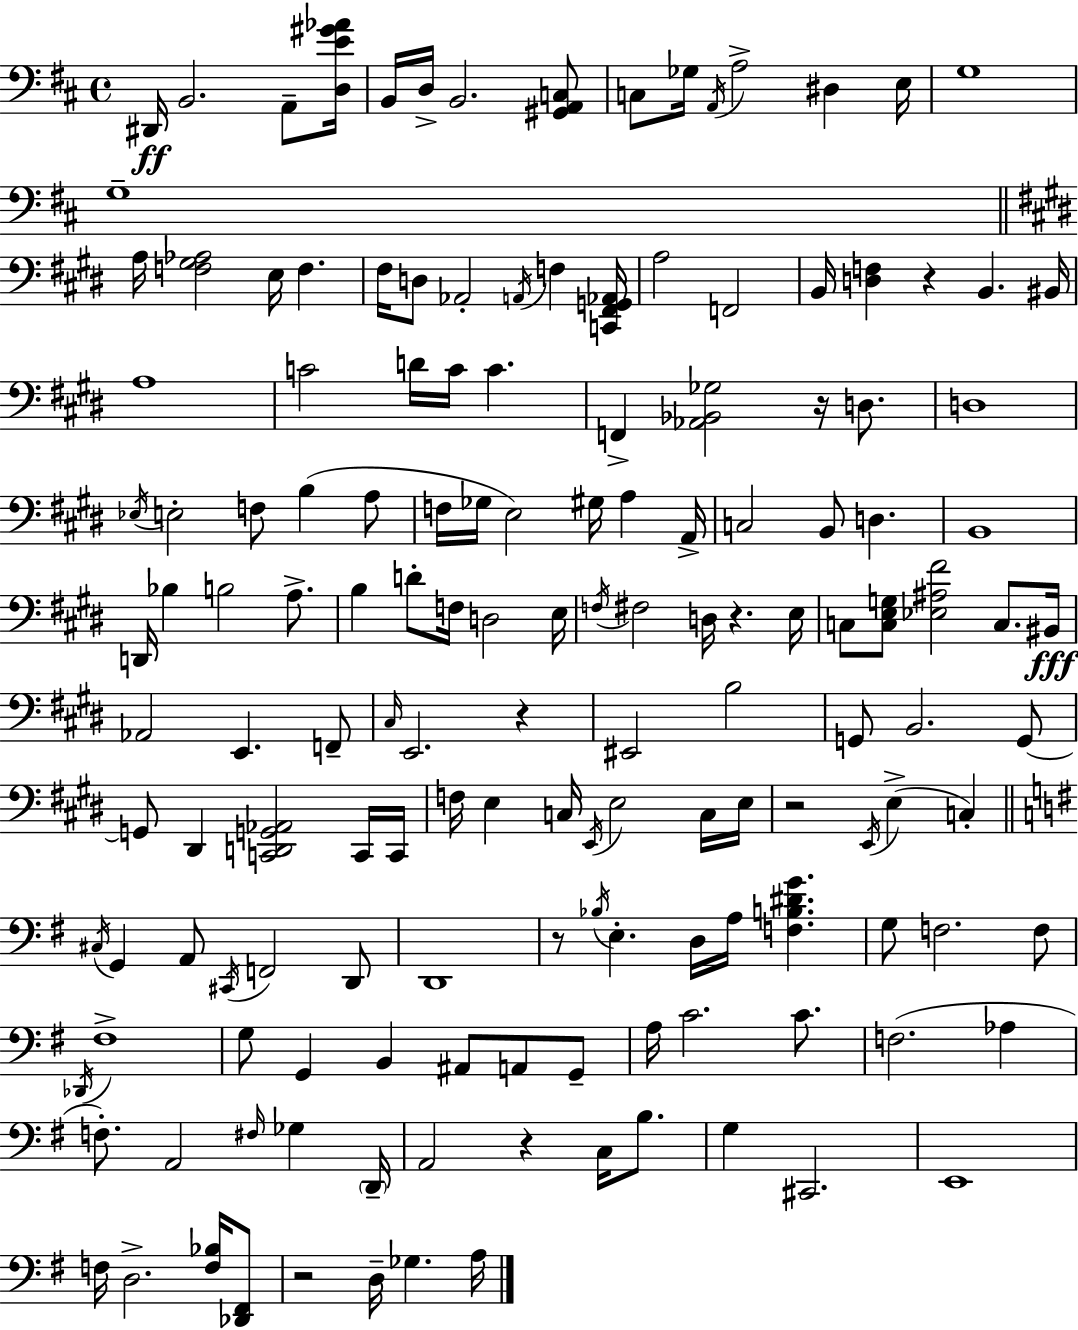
D#2/s B2/h. A2/e [D3,E4,G#4,Ab4]/s B2/s D3/s B2/h. [G#2,A2,C3]/e C3/e Gb3/s {A2/s} A3/h D#3/q E3/s G3/w G3/w A3/s [F3,G#3,Ab3]/h E3/s F3/q. F#3/s D3/e Ab2/h {A2/s} F3/q [C2,F#2,G2,Ab2]/s A3/h F2/h B2/s [D3,F3]/q R/q B2/q. B#2/s A3/w C4/h D4/s C4/s C4/q. F2/q [Ab2,Bb2,Gb3]/h R/s D3/e. D3/w {Eb3/s} E3/h F3/e B3/q A3/e F3/s Gb3/s E3/h G#3/s A3/q A2/s C3/h B2/e D3/q. B2/w D2/s Bb3/q B3/h A3/e. B3/q D4/e F3/s D3/h E3/s {F3/s} F#3/h D3/s R/q. E3/s C3/e [C3,E3,G3]/e [Eb3,A#3,F#4]/h C3/e. B#2/s Ab2/h E2/q. F2/e {C#3/s} E2/h. R/q E#2/h B3/h G2/e B2/h. G2/e G2/e D#2/q [C2,D2,G2,Ab2]/h C2/s C2/s F3/s E3/q C3/s {E2/s} E3/h C3/s E3/s R/h {E2/s} E3/q C3/q {C#3/s} G2/q A2/e {C#2/s} F2/h D2/e D2/w R/e {Bb3/s} E3/q. D3/s A3/s [F3,B3,D#4,G4]/q. G3/e F3/h. F3/e {Db2/s} F#3/w G3/e G2/q B2/q A#2/e A2/e G2/e A3/s C4/h. C4/e. F3/h. Ab3/q F3/e. A2/h {F#3/s} Gb3/q D2/s A2/h R/q C3/s B3/e. G3/q C#2/h. E2/w F3/s D3/h. [F3,Bb3]/s [Db2,F#2]/e R/h D3/s Gb3/q. A3/s